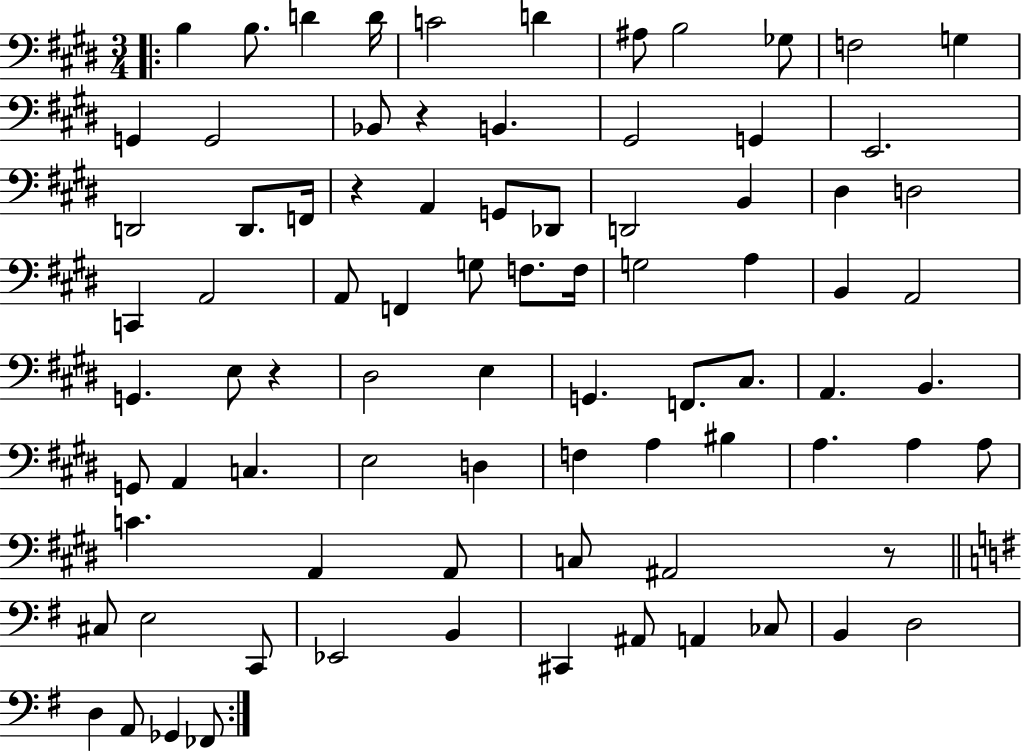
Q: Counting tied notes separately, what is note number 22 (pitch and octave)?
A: A2